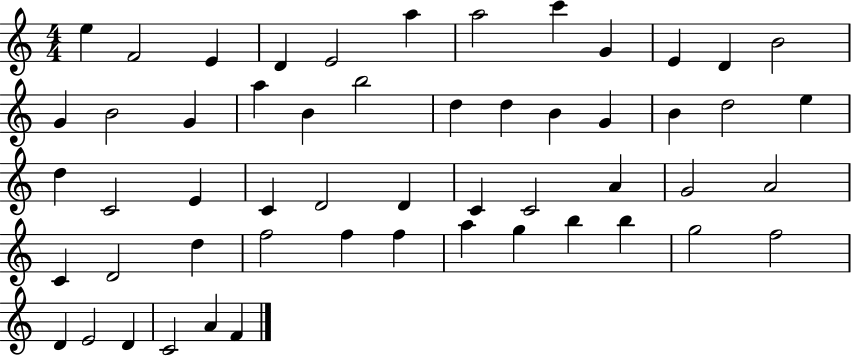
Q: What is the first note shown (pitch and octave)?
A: E5